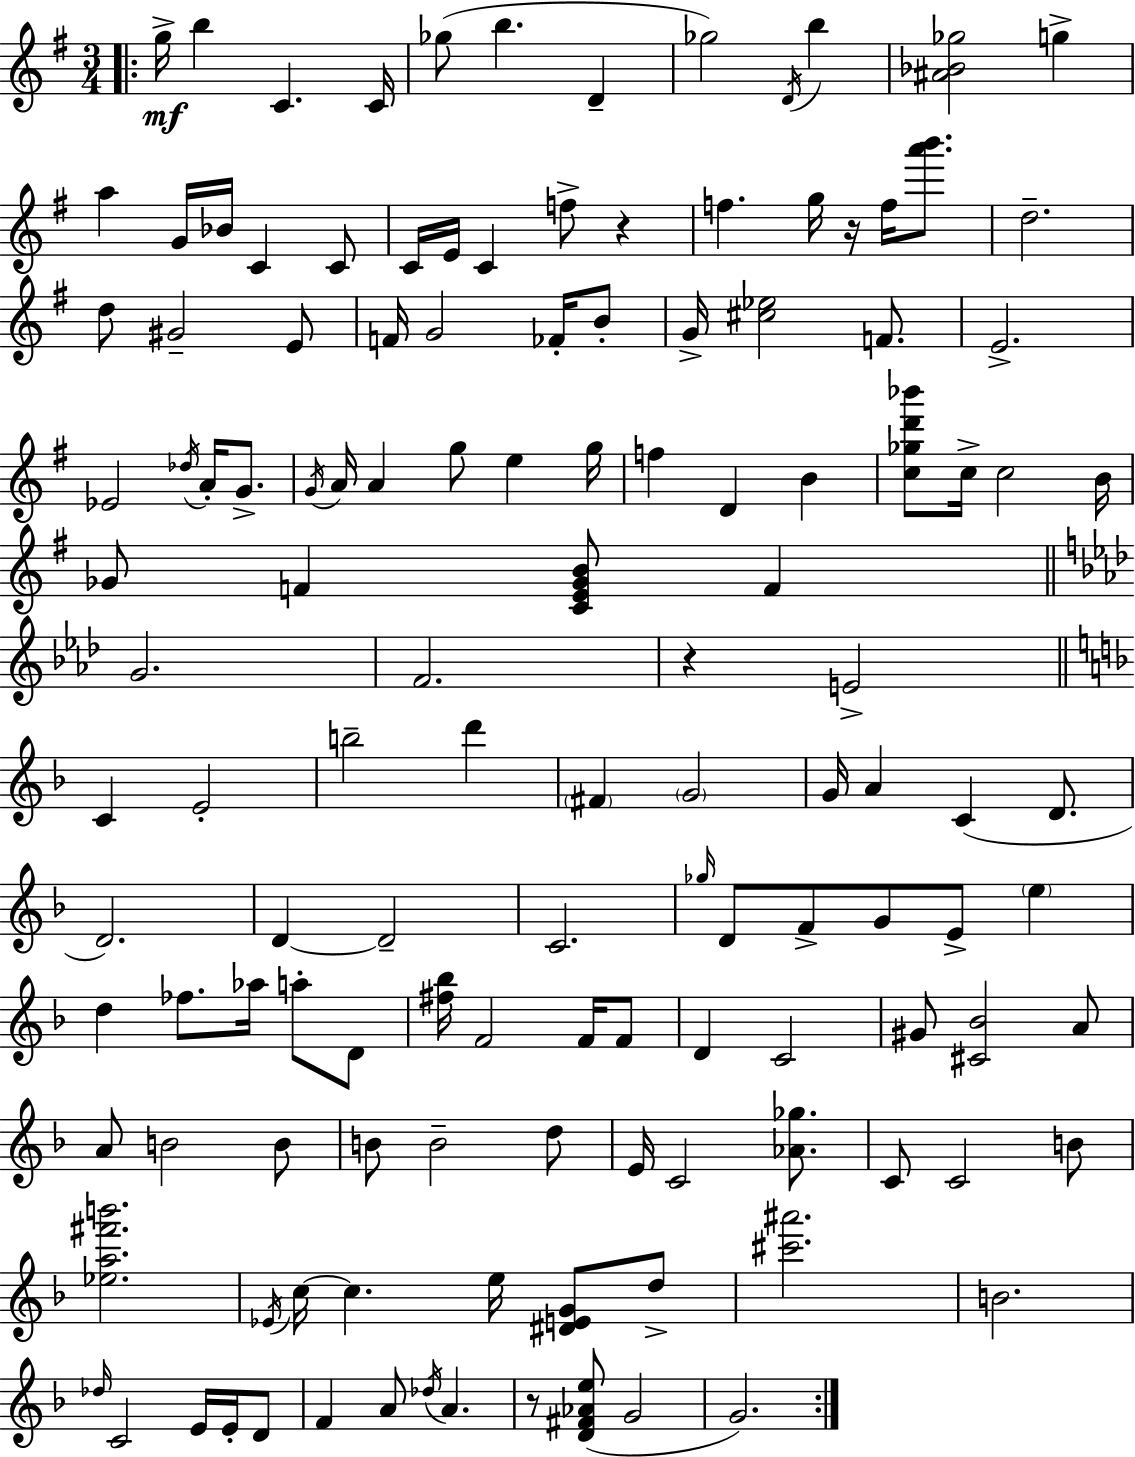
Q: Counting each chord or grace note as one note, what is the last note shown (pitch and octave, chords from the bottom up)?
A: G4